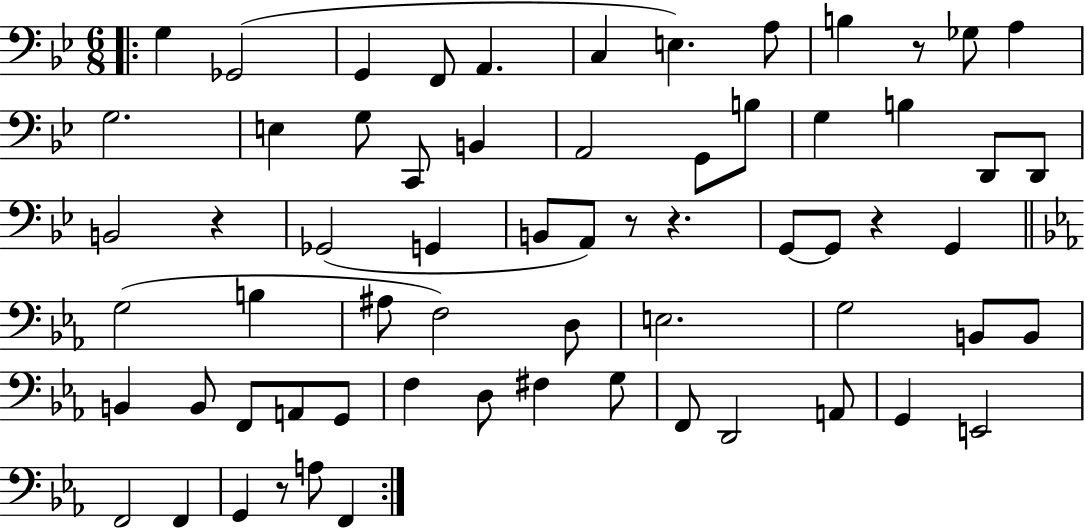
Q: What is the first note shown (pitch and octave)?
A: G3